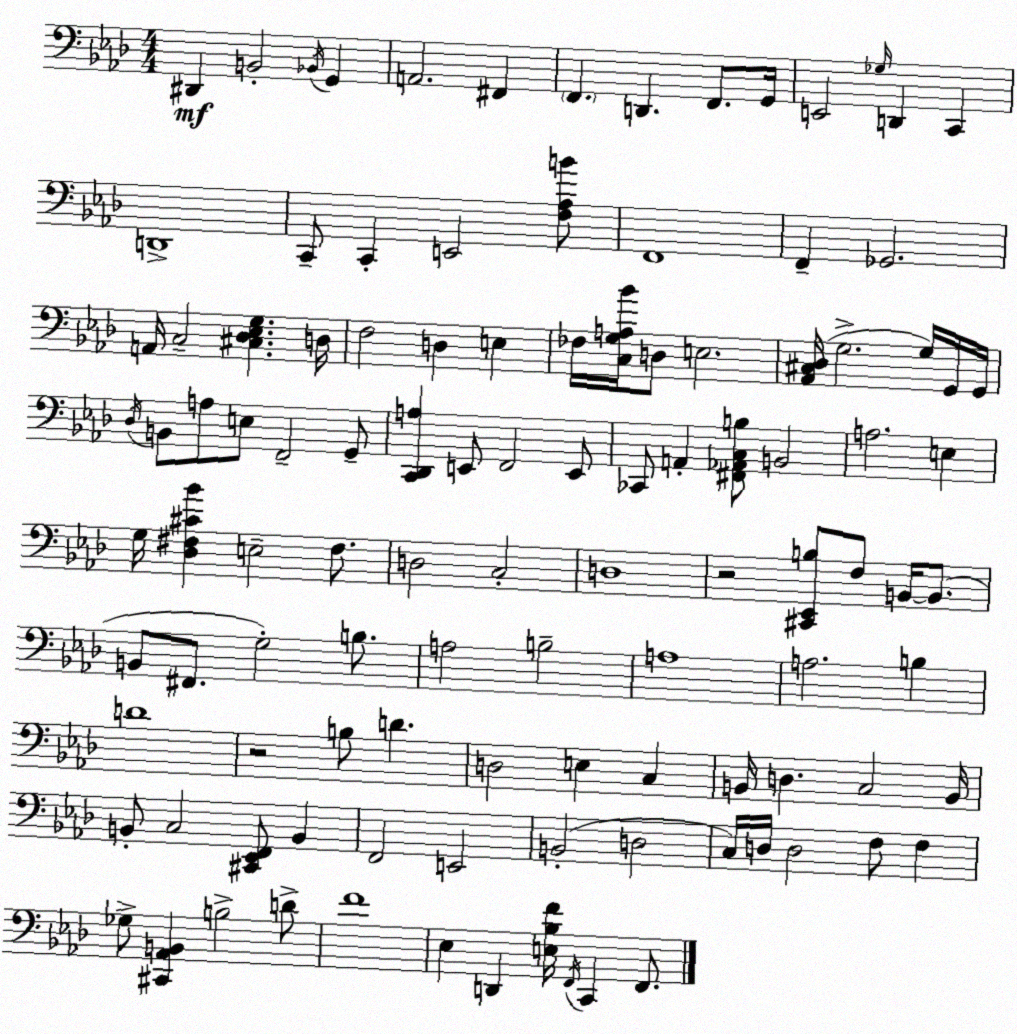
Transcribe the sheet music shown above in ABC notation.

X:1
T:
M:4/4
L:1/8
K:Ab clef=bass
!mf!^D,,2 .=B,,4 {/_B,,/2} G,,2 | =A,,6 ^F,,2 | F,,3 =D,,3 F,,3/2 G,,/2 | =E,,4 {_G,/2} =D,,2 C,,2 |
!accent!=D,,8 | !tenuto!C,, .C,,2 =E,,4 [F,A,=B] | F,,8 | !tenuto!F,,2 _G,,6 |
=A,,/2 !tenuto!C,4 [^C,D,E,G,]3 =D,/2 | F,4 =D,2 =E,2 | _F,/2 [C,G,=A,B]/2 =D, =E,6 | ([A,,^C,D,]/2 !accent!G,6 G,/2) G,,/2 G,,/2 |
{/D,/2} =B,, =A, =E, !tenuto!F,,4 !tenuto!G,, | [C,,D,,=A,]2 =E,, F,,4 =E,, | _C,, .=A,,2 [^F,,_A,,=C,=B,] =B,,4 | =A,6 =E,2 |
G,/2 [D,^F,^CB]2 !tenuto!=E,4 ^F,3/2 | =D,4 .C,4 | =D,8 | z4 [^C,,E,,=B,] F, =B,,/2- (=B,,3/2 |
=B,, ^F,,3/2 .G,4) =B,3/2 | =A,4 !tenuto!=B,4 | =A,8 | =A,6 =B,2 |
=D8 | z4 =B, =D3 | =D,4 =E,2 C,2 | =B,,/2 =D,3 C,4 =B,,/2 |
.=B,, C,4 [^C,,E,,F,,] =B,,2 | F,,4 =E,,4 | (.=B,,4 =D,4 | C,/2) =D,/2 =D,4 F, F,2 |
!accent!_G, [^C,,A,,=B,,]2 !accent!=B,4 !accent!=D | F8 | E,2 =D,,2 [=E,B,F]/2 {/F,,/2} C,,2 F,,3/2 |]